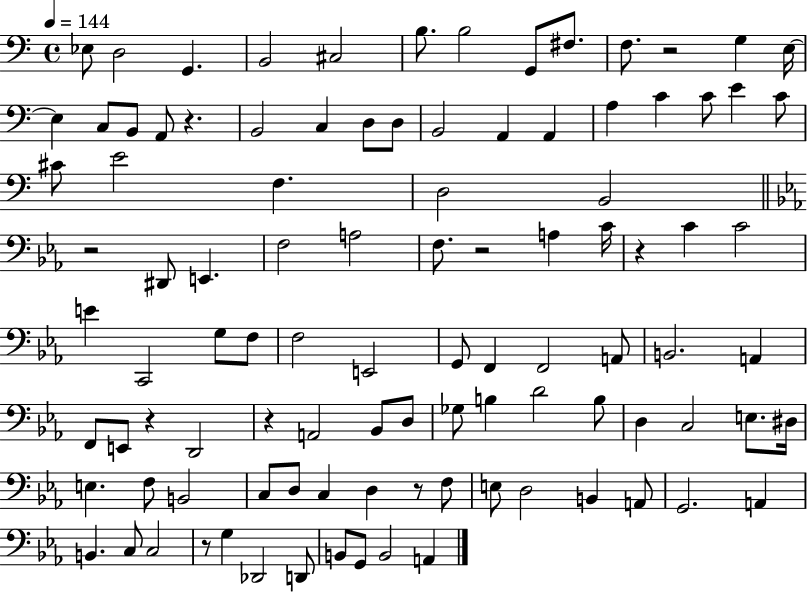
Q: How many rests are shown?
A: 9